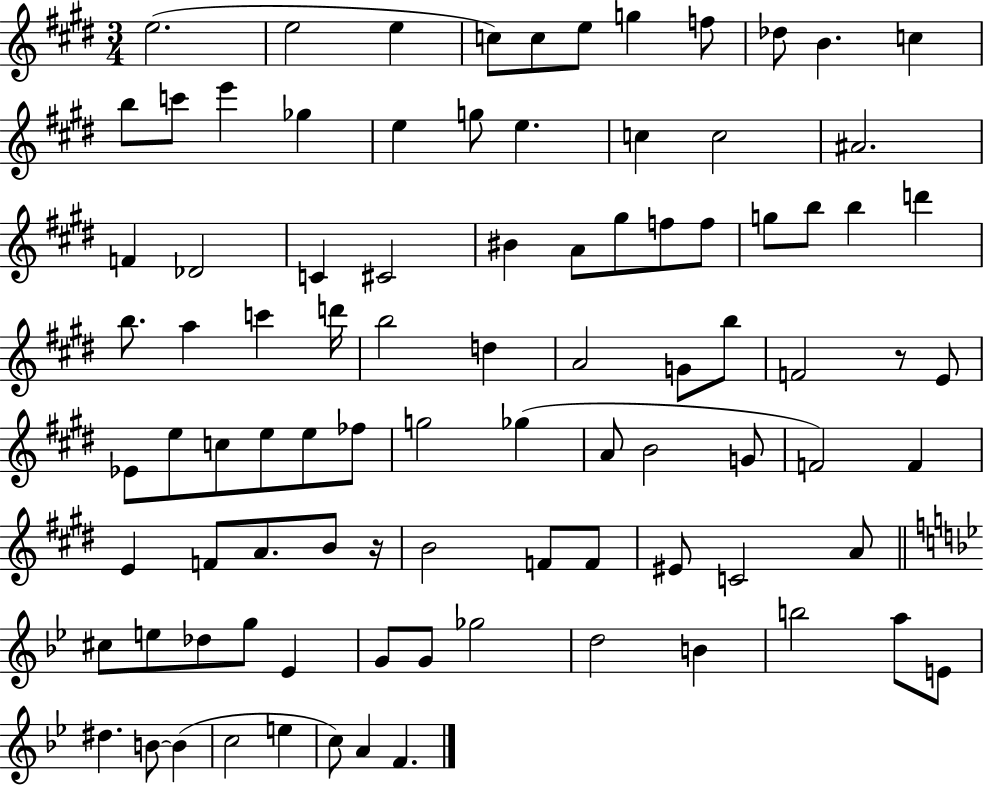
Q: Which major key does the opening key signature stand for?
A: E major